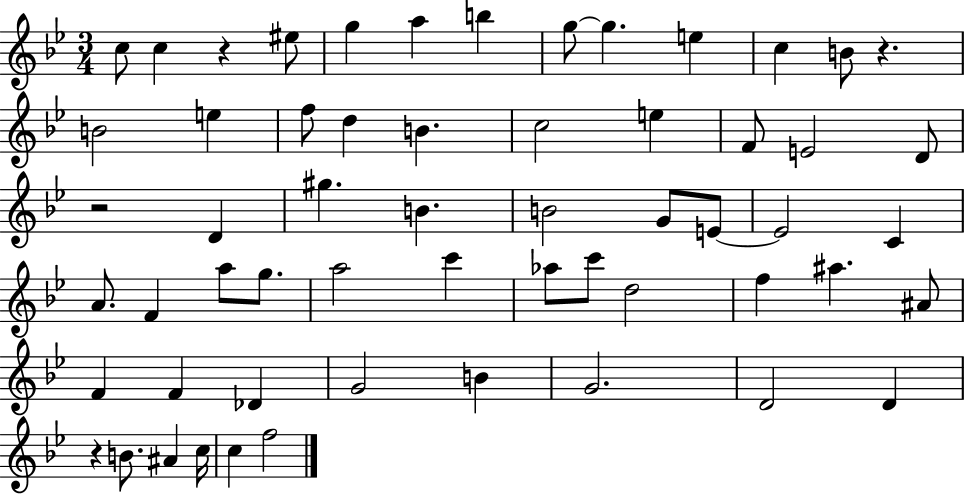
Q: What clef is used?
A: treble